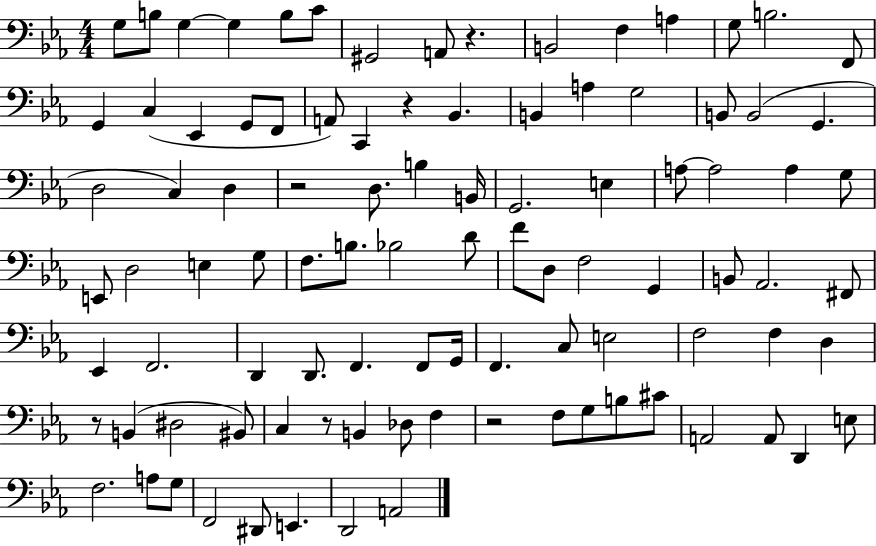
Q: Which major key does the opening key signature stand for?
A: Eb major